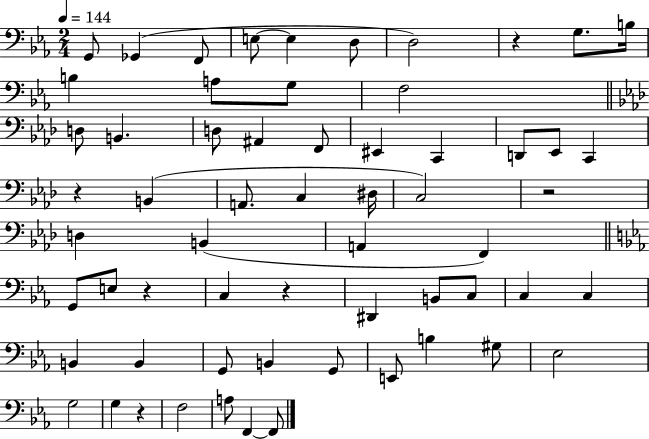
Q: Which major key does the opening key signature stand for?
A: Eb major